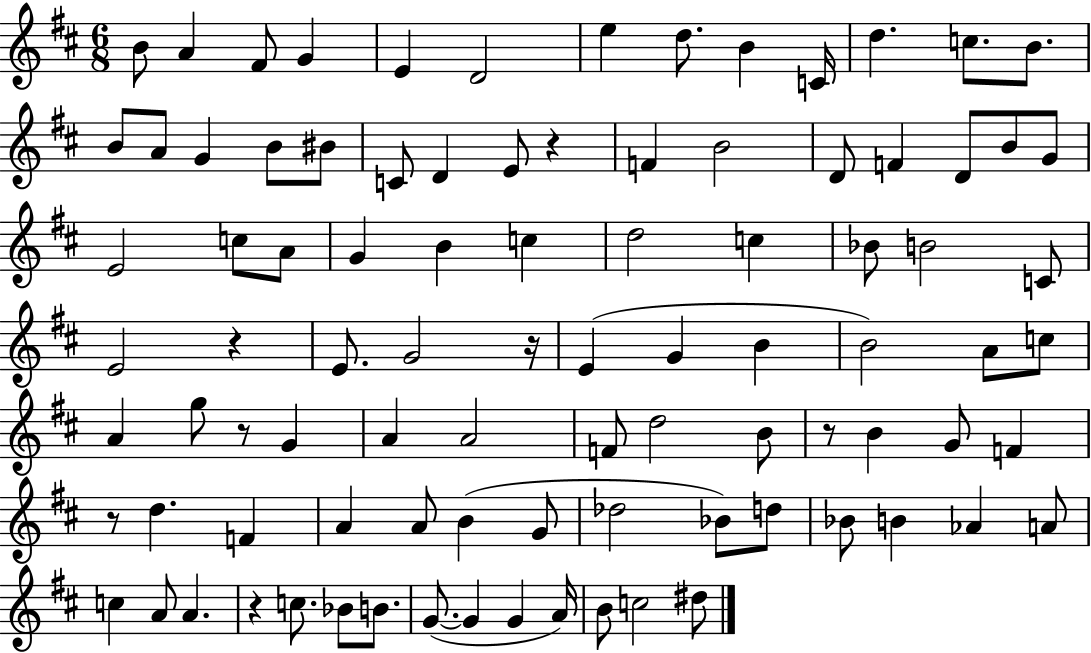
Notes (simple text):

B4/e A4/q F#4/e G4/q E4/q D4/h E5/q D5/e. B4/q C4/s D5/q. C5/e. B4/e. B4/e A4/e G4/q B4/e B#4/e C4/e D4/q E4/e R/q F4/q B4/h D4/e F4/q D4/e B4/e G4/e E4/h C5/e A4/e G4/q B4/q C5/q D5/h C5/q Bb4/e B4/h C4/e E4/h R/q E4/e. G4/h R/s E4/q G4/q B4/q B4/h A4/e C5/e A4/q G5/e R/e G4/q A4/q A4/h F4/e D5/h B4/e R/e B4/q G4/e F4/q R/e D5/q. F4/q A4/q A4/e B4/q G4/e Db5/h Bb4/e D5/e Bb4/e B4/q Ab4/q A4/e C5/q A4/e A4/q. R/q C5/e. Bb4/e B4/e. G4/e. G4/q G4/q A4/s B4/e C5/h D#5/e